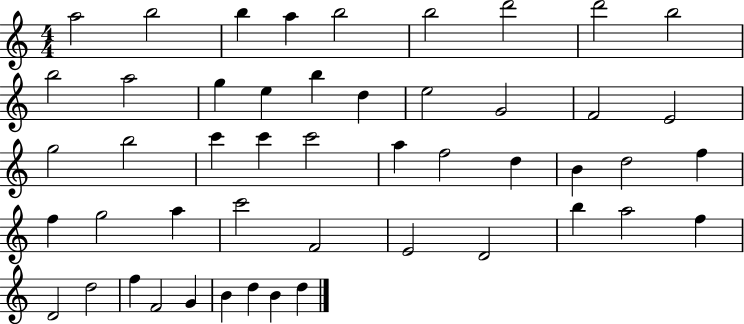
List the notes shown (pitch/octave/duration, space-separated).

A5/h B5/h B5/q A5/q B5/h B5/h D6/h D6/h B5/h B5/h A5/h G5/q E5/q B5/q D5/q E5/h G4/h F4/h E4/h G5/h B5/h C6/q C6/q C6/h A5/q F5/h D5/q B4/q D5/h F5/q F5/q G5/h A5/q C6/h F4/h E4/h D4/h B5/q A5/h F5/q D4/h D5/h F5/q F4/h G4/q B4/q D5/q B4/q D5/q